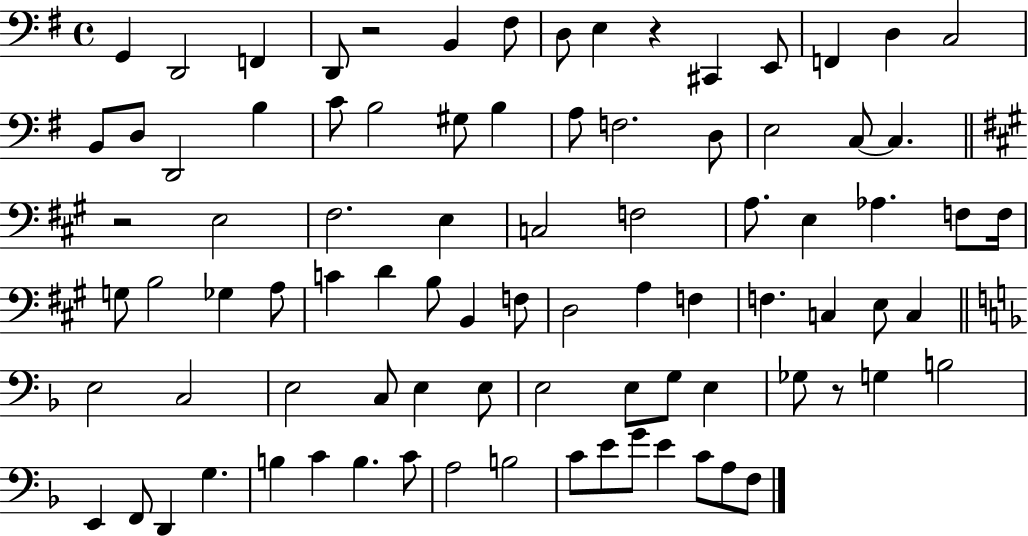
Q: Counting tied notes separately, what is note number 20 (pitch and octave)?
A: G#3